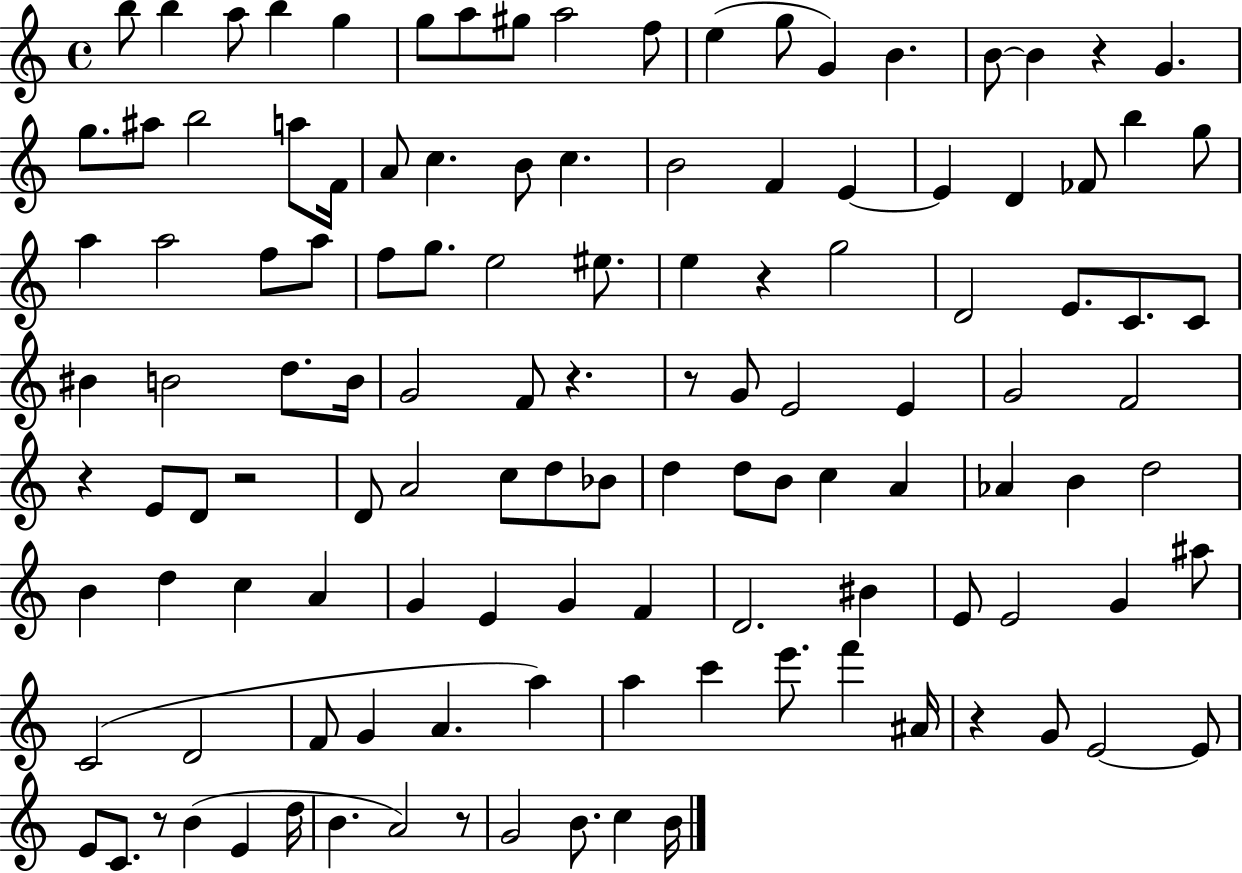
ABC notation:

X:1
T:
M:C
L:1/8
K:C
b b2 a b2 g2 | g a ^g a4 f | (e2 g G2) B3 | B- B2 z2 G3 |
g3/2 ^a b4 =a F/2 | A c3 B c3 | B4 F2 E2- | E2 D2 _F b2 g |
a2 a4 f a | f g3/2 e4 ^e3/2 | e2 z2 g4 | D4 E3/2 C3/2 C |
^B2 =B4 d3/2 =B/2 | G4 F z3 | z G E4 E2 | G4 F4 |
z2 E D z4 | D A4 c d _B | d2 d B c2 A2 | _A2 B2 d4 |
B2 d2 c2 A2 | G2 E2 G2 F2 | D6 ^B2 | E E4 G2 ^a |
(C4 D4 | F G2 A3 a2) | a2 c'2 e'3/2 f'2 ^A/2 | z2 G E4- E |
E C3/2 z (B2 E2 d/2 | B3 A4) z | G4 B3/2 c2 B/2 |]